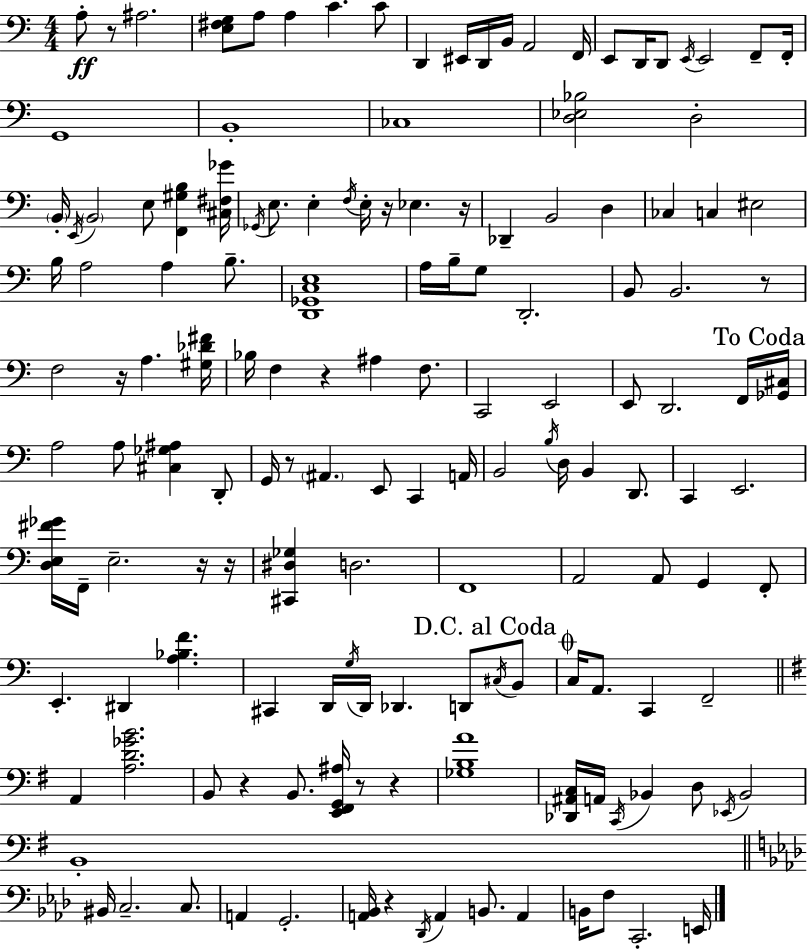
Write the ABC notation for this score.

X:1
T:
M:4/4
L:1/8
K:Am clef=bass
!ff!.A, z ^A,6 | [E,^F,G,] A, A,2 C3 C | D,,2 ^E,,/2 D,,/2 B,,/2 A,,4 F,,/2 | E,, D,,/2 D,, {/E,,/2} E,,4 !tenuto!F,, .F,,/2 |
G,,8 | .B,,8 | _C,8 | [D,_E,_B,]4 .D,4 |
.B,,/2 {/E,,/2} B,,4 E, [F,,^G,B,]2 [^C,^F,_G]/2 | {/_G,,/2} E,3/2 .E,2 {/F,/2} .E,/2 z/2 _E,3 z/2 | !tenuto!_D,,2 B,,4 =D,2 | _C,2 =C,2 ^E,4 |
B,/2 A,4 A,2 !tenuto!B,3/2 | [D,,_G,,C,E,]8 | A,/2 !tenuto!B,/2 G, .D,,6 | B,, B,,6 z |
F,4 z/2 A,3 [^G,_D^F]/2 | _B,/2 F,2 z2 ^A,2 F,3/2 | C,,4 E,,4 | E,, D,,6 F,,/2 [_G,,^C,]/2 "^To Coda"|
A,4 A, [^C,_G,^A,]2 .D,, | G,,/2 z ^A,,3 E,, C,,2 =A,,/2 | B,,4 {/B,/2} D,/2 B,,2 D,,3/2 | C,,2 E,,6 |
[D,E,^F_G]/2 !tenuto!=F,,/2 !tenuto!E,6 z/2 z/2 | [^C,,^D,_G,]2 =D,6 | F,,8 | A,,4 A,, G,,2 .F,, |
.E,,3 ^D,,2 [A,_B,F]3 | ^C,,2 D,,/2 {/G,/2} D,,/2 _D,,3 =D,, {/^C,/2} B,, "^D.C. al Coda"| !coda!C,/2 A,,3/2 C,,2 !tenuto!F,,4 ||
K:G clef=bass
A,,2 [A,D_GB]6 | B,, z2 B,,3/2 [E,,F,,G,,^A,]/2 z z2 | [_G,B,A]8 | [_D,,^A,,C,]/2 =A,,/2 {/C,,/2} _B,,2 =D, {/_E,,/2} _B,,4 |
.B,,8 ||
K:Fm clef=bass
^B,,/2 !tenuto!C,6 C,3/2 | =A,,2 .G,,6 | [=A,,B,,]/2 z2 {/D,,/2} =A,,2 =B,,3/2 =A,,2 | =B,,/2 F, .C,,6 =E,,/2 |]